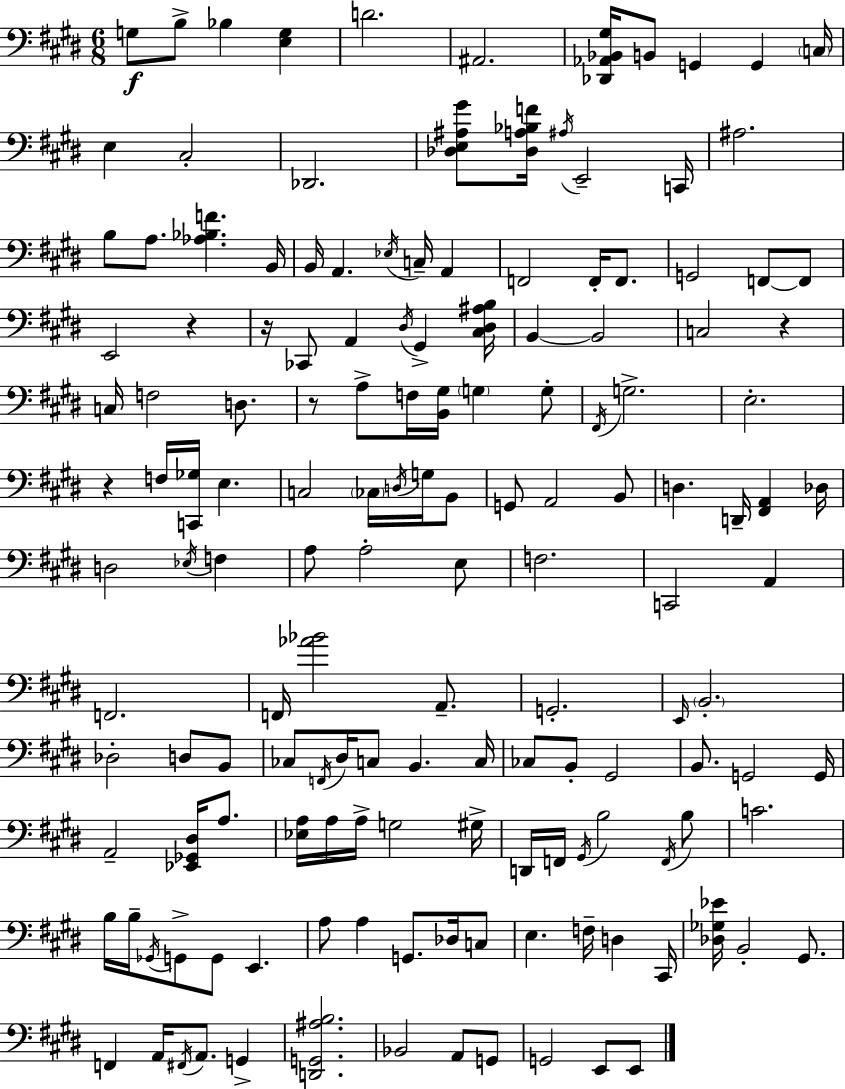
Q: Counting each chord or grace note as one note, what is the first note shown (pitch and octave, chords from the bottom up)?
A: G3